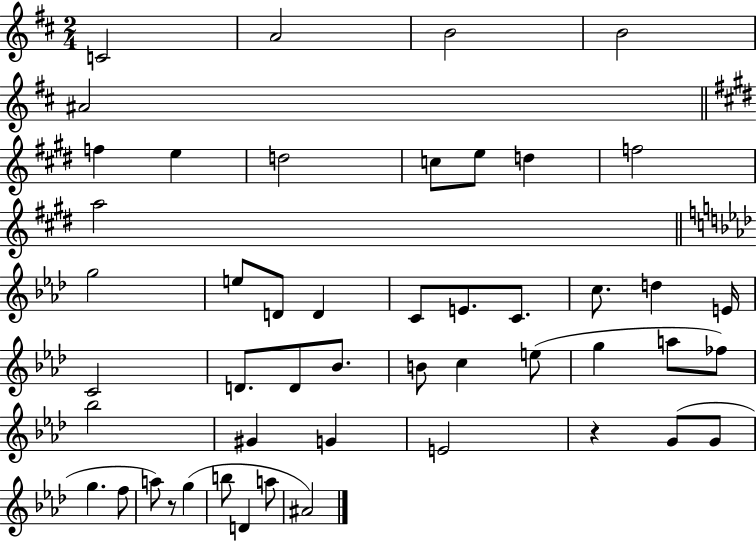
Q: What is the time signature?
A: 2/4